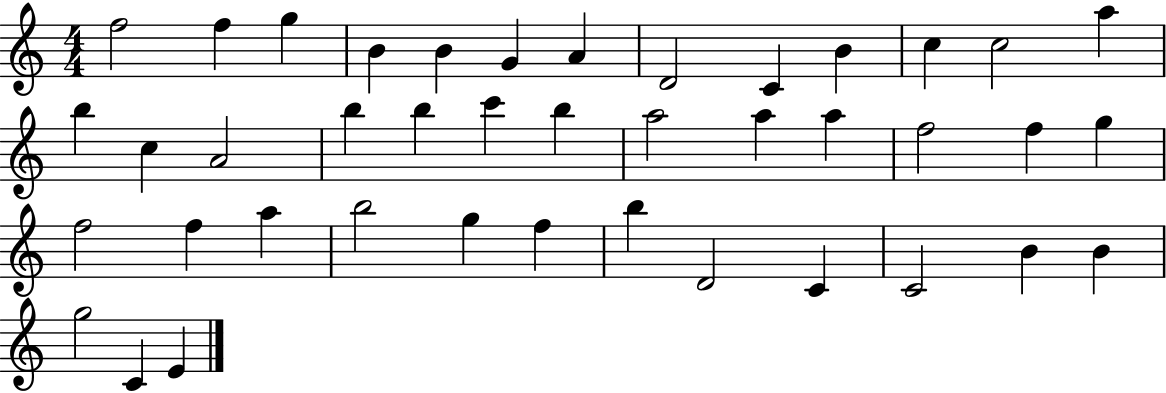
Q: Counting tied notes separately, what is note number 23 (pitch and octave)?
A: A5